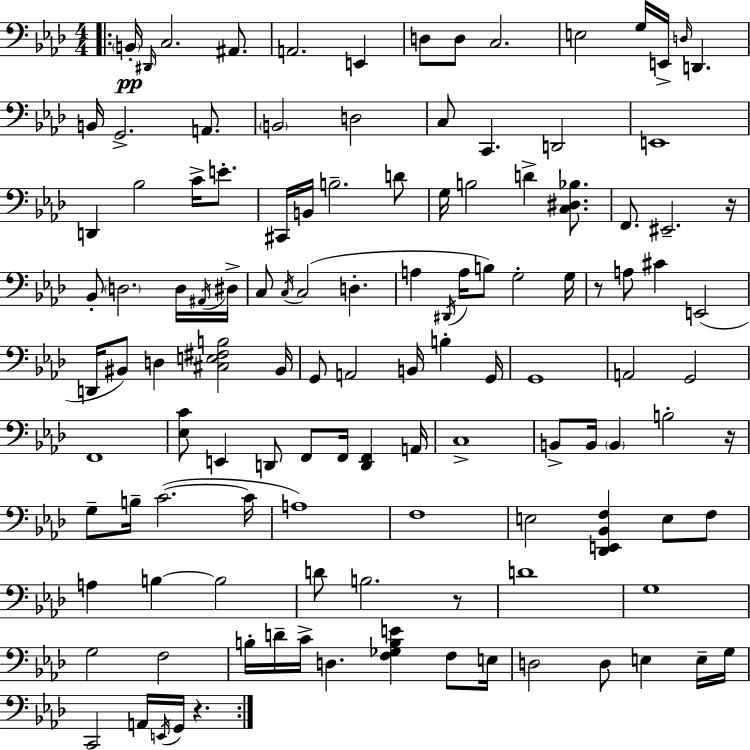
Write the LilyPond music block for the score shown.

{
  \clef bass
  \numericTimeSignature
  \time 4/4
  \key f \minor
  \repeat volta 2 { \bar ".|:" \parenthesize b,16-.\pp \grace { dis,16 } c2. ais,8. | a,2. e,4 | d8 d8 c2. | e2 g16 e,16-> \grace { d16 } d,4. | \break b,16 g,2.-> a,8. | \parenthesize b,2 d2 | c8 c,4. d,2 | e,1 | \break d,4 bes2 c'16-> e'8.-. | cis,16 b,16 b2.-- d'8 | g16 b2 d'4-> <c dis bes>8. | f,8. eis,2.-- r16 | \break bes,8-. \parenthesize d2. d16 \acciaccatura { ais,16 } dis16-> | c8 \acciaccatura { c16 } c2( d4.-. | a4 \acciaccatura { dis,16 } a16 b8) g2-. g16 | r8 a8 cis'4 e,2( | \break d,16 bis,8) d4 <cis e fis b>2 bis,16 | g,8 a,2 b,16 b4-. g,16 | g,1 | a,2 g,2 | \break f,1 | <ees c'>8 e,4 d,8 f,8 f,16 <d, f,>4 a,16 | c1-> | b,8-> b,16 \parenthesize b,4 b2-. r16 | \break g8-- b16-- c'2.~( c'16 | a1) | f1 | e2 <des, e, bes, f>4 e8 f8 | \break a4 b4~ b2 | d'8 b2. r8 | d'1 | g1 | \break g2 f2 | b16-. d'16-- c'16-> d4. <f ges b e'>4 f8 e16 | d2 d8 e4 e16-- g16 | c,2 a,16 \acciaccatura { e,16 } g,16 r4. | \break }
}